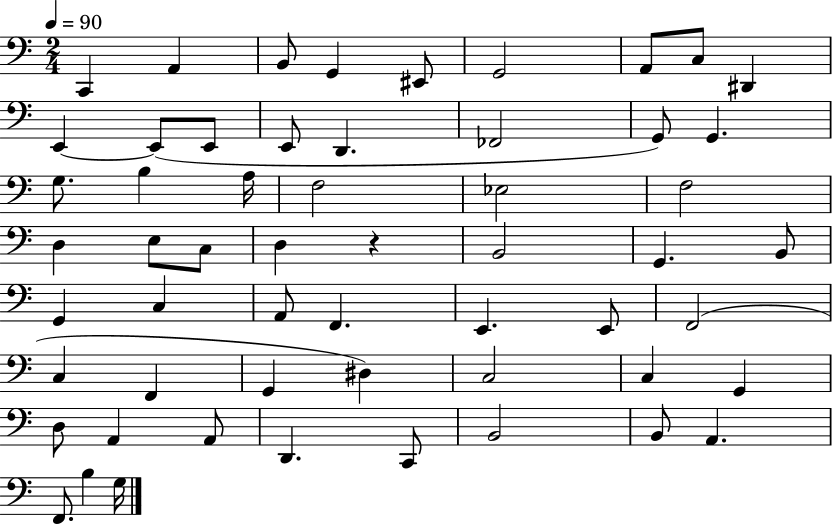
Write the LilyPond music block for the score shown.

{
  \clef bass
  \numericTimeSignature
  \time 2/4
  \key c \major
  \tempo 4 = 90
  c,4 a,4 | b,8 g,4 eis,8 | g,2 | a,8 c8 dis,4 | \break e,4~ e,8( e,8 | e,8 d,4. | fes,2 | g,8) g,4. | \break g8. b4 a16 | f2 | ees2 | f2 | \break d4 e8 c8 | d4 r4 | b,2 | g,4. b,8 | \break g,4 c4 | a,8 f,4. | e,4. e,8 | f,2( | \break c4 f,4 | g,4 dis4) | c2 | c4 g,4 | \break d8 a,4 a,8 | d,4. c,8 | b,2 | b,8 a,4. | \break f,8. b4 g16 | \bar "|."
}